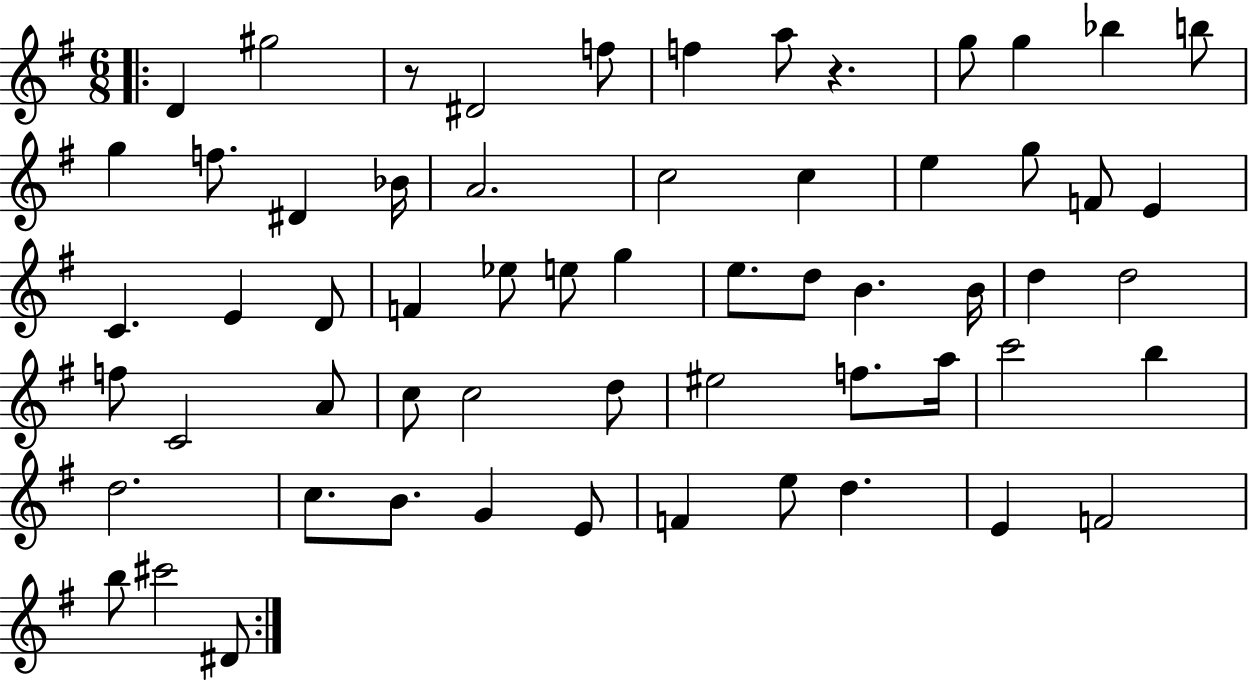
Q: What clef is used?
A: treble